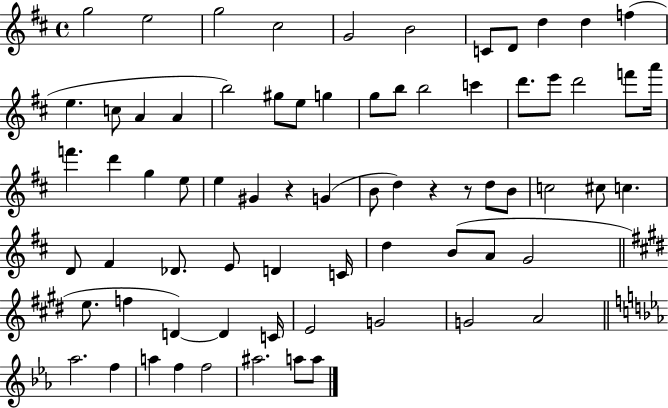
G5/h E5/h G5/h C#5/h G4/h B4/h C4/e D4/e D5/q D5/q F5/q E5/q. C5/e A4/q A4/q B5/h G#5/e E5/e G5/q G5/e B5/e B5/h C6/q D6/e. E6/e D6/h F6/e A6/s F6/q. D6/q G5/q E5/e E5/q G#4/q R/q G4/q B4/e D5/q R/q R/e D5/e B4/e C5/h C#5/e C5/q. D4/e F#4/q Db4/e. E4/e D4/q C4/s D5/q B4/e A4/e G4/h E5/e. F5/q D4/q D4/q C4/s E4/h G4/h G4/h A4/h Ab5/h. F5/q A5/q F5/q F5/h A#5/h. A5/e A5/e